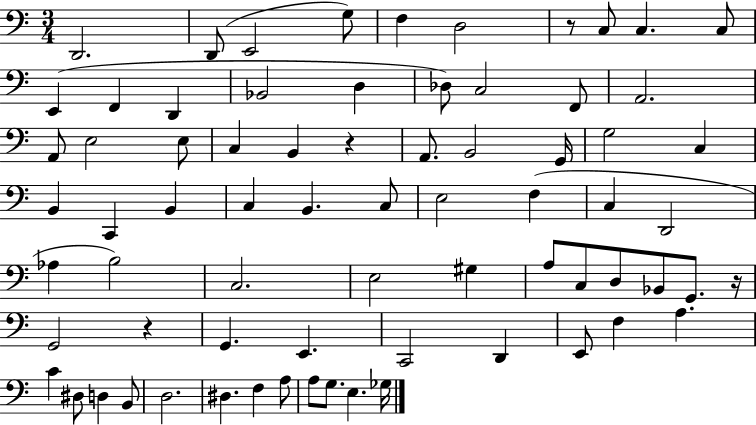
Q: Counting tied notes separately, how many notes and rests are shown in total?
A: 72